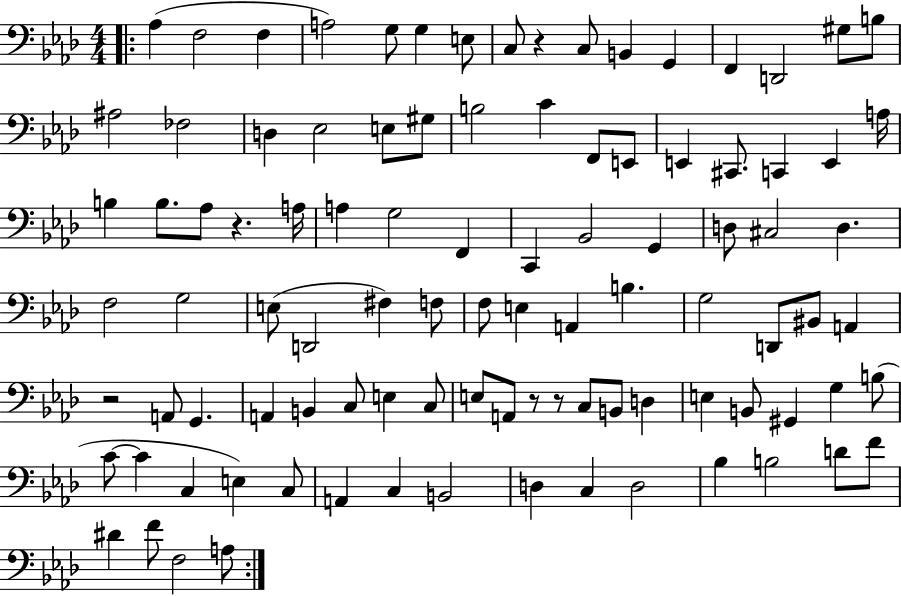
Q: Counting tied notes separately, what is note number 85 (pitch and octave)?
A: D3